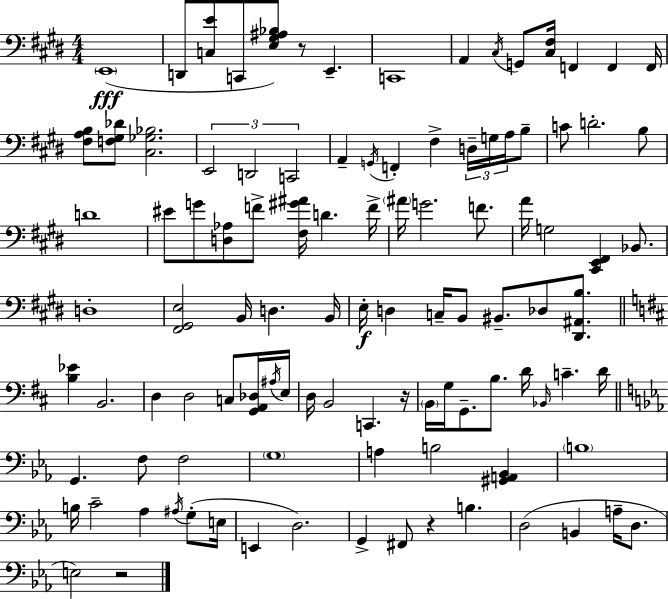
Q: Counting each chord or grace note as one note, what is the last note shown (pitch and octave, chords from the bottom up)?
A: E3